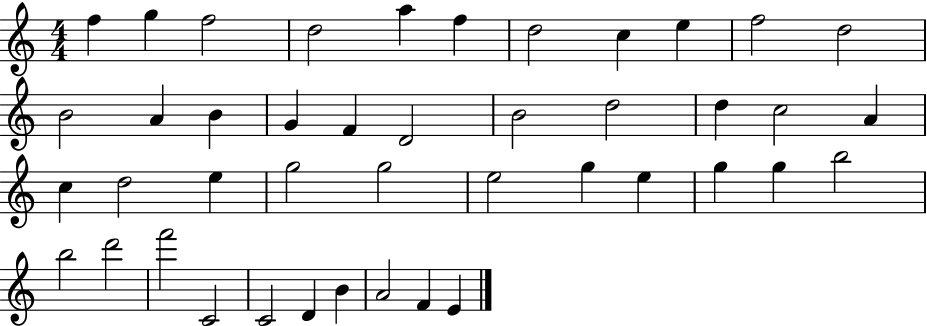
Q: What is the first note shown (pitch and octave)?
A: F5